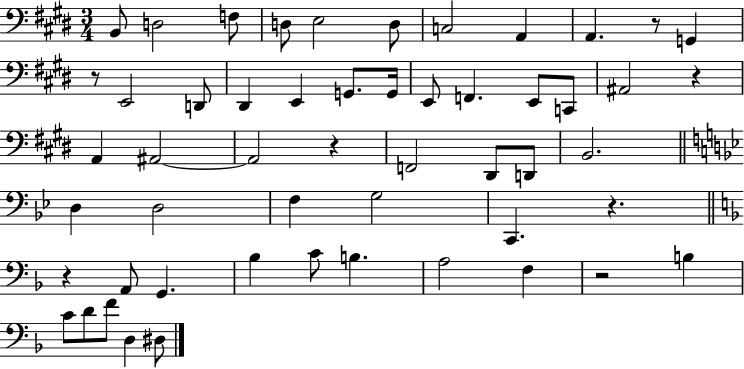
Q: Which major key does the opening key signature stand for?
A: E major